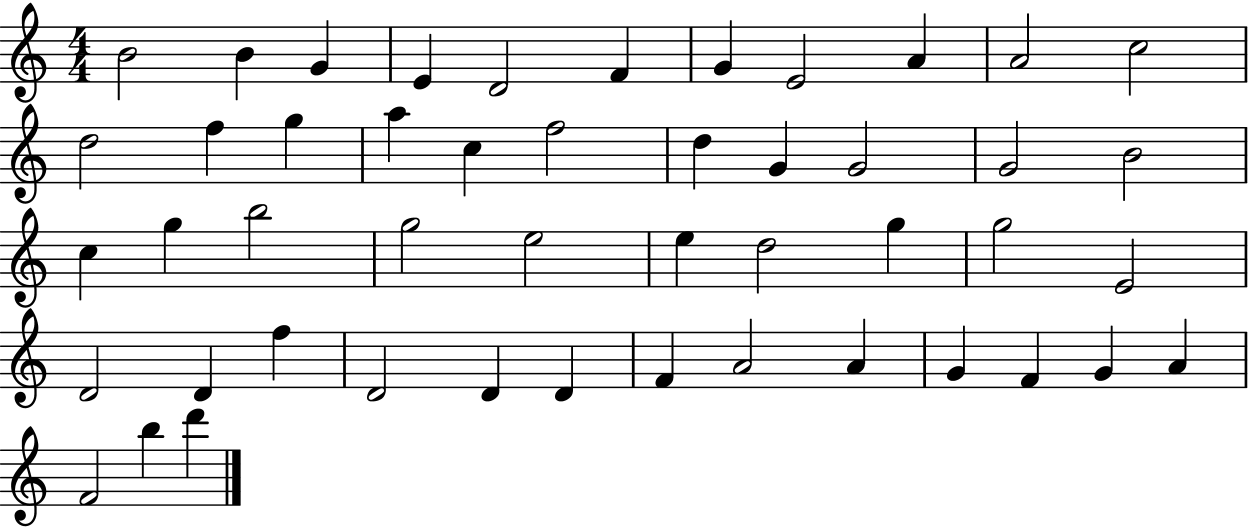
B4/h B4/q G4/q E4/q D4/h F4/q G4/q E4/h A4/q A4/h C5/h D5/h F5/q G5/q A5/q C5/q F5/h D5/q G4/q G4/h G4/h B4/h C5/q G5/q B5/h G5/h E5/h E5/q D5/h G5/q G5/h E4/h D4/h D4/q F5/q D4/h D4/q D4/q F4/q A4/h A4/q G4/q F4/q G4/q A4/q F4/h B5/q D6/q